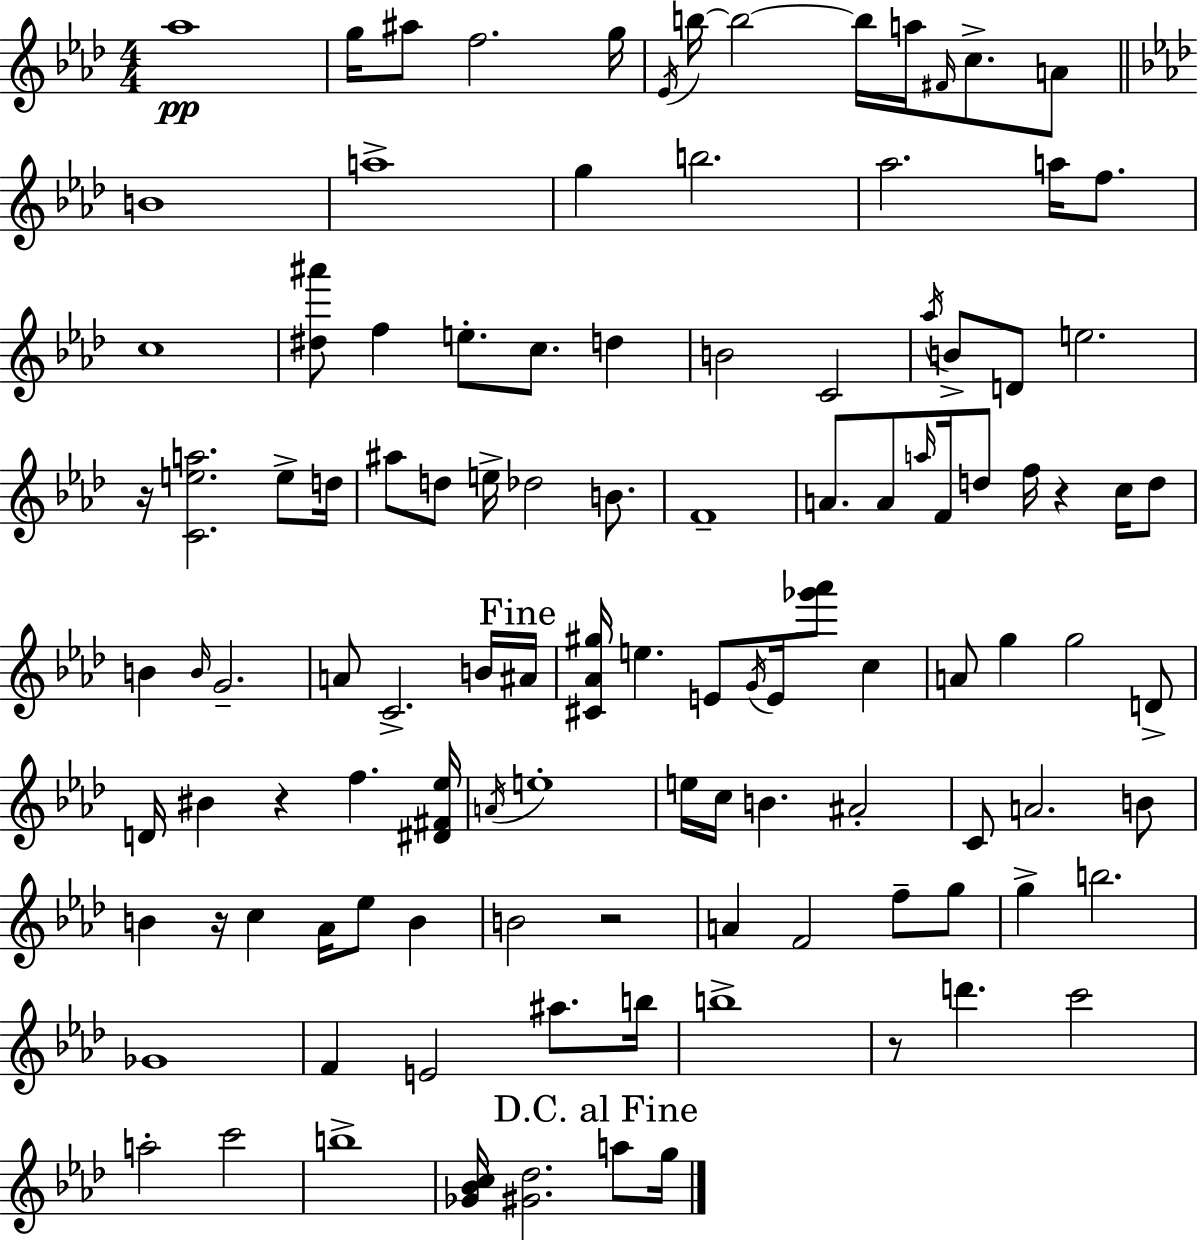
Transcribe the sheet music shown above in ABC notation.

X:1
T:
M:4/4
L:1/8
K:Fm
!pp!a8 | g/2 ^a f6 g/2 | {/E/2} =b/2- =b4- =b/2 =a/2 {^F/2} !accent!c3/2 =A ||
K:Ab
=B8 | !accent!=a8 | g2 =b6 | a6 =a/2 f3/2 |
c8 | [^d^a'] f2 .=e3/2 c3/2 =d2 | =B4 C4 | {/a/2} !accent!=B =D =e6 |
z/2 [C=e=a]6 !accent!=e =d/2 | ^a =d !accent!=e/2 _d4 =B3/2 | !tenuto!F8 | =A3/2 =A {=a/2} F/2 =d f/2 z2 c/2 =d |
=B2 {=B/2} !tenuto!G6 | =A !accent!C6 =B/2 ^A/2 "^Fine"| [^CA^g]/2 =e3 =E {/=G/2} =E/2 [_g'a'] =c2 | =A g2 g4 !accent!=D |
=D/2 ^B2 z2 f3 [^D^Fe]/2 | {/=A/2} .=e8 | =e/2 c/2 =B3 .^A4 | C =A6 =B |
=B2 z/2 c2 A/2 e =B2 | =B4 z4 | =A2 F4 !tenuto!f g | !accent!g2 =b6 |
_G8 | F2 =E4 ^a3/2 =b/2 | !accent!=b8 | z =d'3 c'4 |
.=a4 c'4 | !accent!=b8 | [_GBc]/2 [^Gd]6 =a =g/2 "^D.C. al Fine"|]